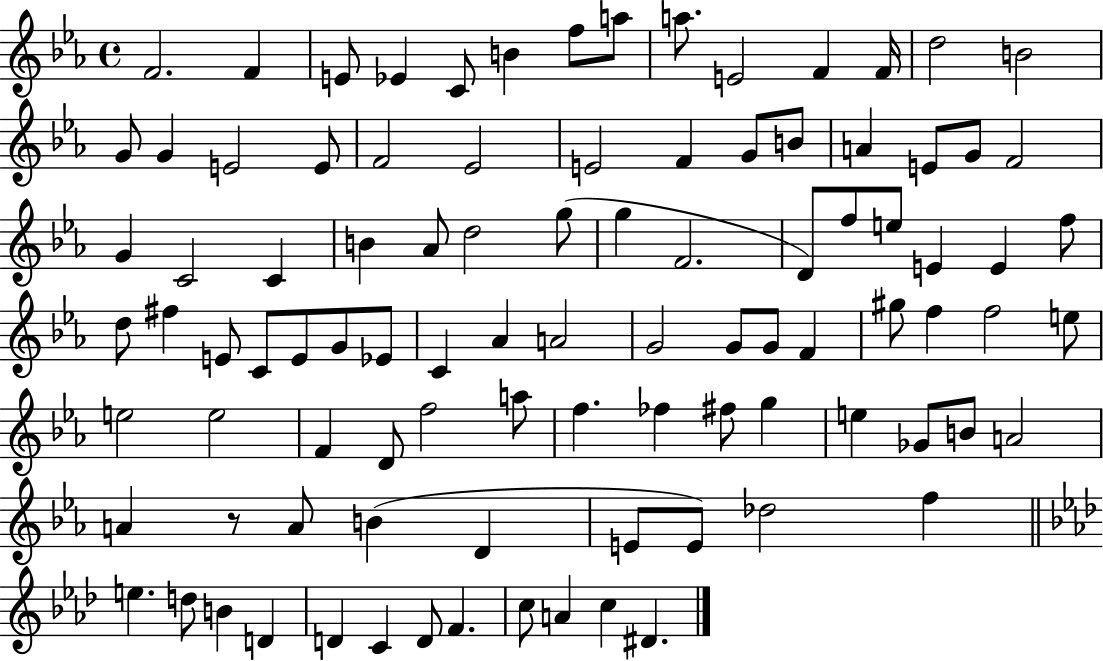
{
  \clef treble
  \time 4/4
  \defaultTimeSignature
  \key ees \major
  f'2. f'4 | e'8 ees'4 c'8 b'4 f''8 a''8 | a''8. e'2 f'4 f'16 | d''2 b'2 | \break g'8 g'4 e'2 e'8 | f'2 ees'2 | e'2 f'4 g'8 b'8 | a'4 e'8 g'8 f'2 | \break g'4 c'2 c'4 | b'4 aes'8 d''2 g''8( | g''4 f'2. | d'8) f''8 e''8 e'4 e'4 f''8 | \break d''8 fis''4 e'8 c'8 e'8 g'8 ees'8 | c'4 aes'4 a'2 | g'2 g'8 g'8 f'4 | gis''8 f''4 f''2 e''8 | \break e''2 e''2 | f'4 d'8 f''2 a''8 | f''4. fes''4 fis''8 g''4 | e''4 ges'8 b'8 a'2 | \break a'4 r8 a'8 b'4( d'4 | e'8 e'8) des''2 f''4 | \bar "||" \break \key aes \major e''4. d''8 b'4 d'4 | d'4 c'4 d'8 f'4. | c''8 a'4 c''4 dis'4. | \bar "|."
}